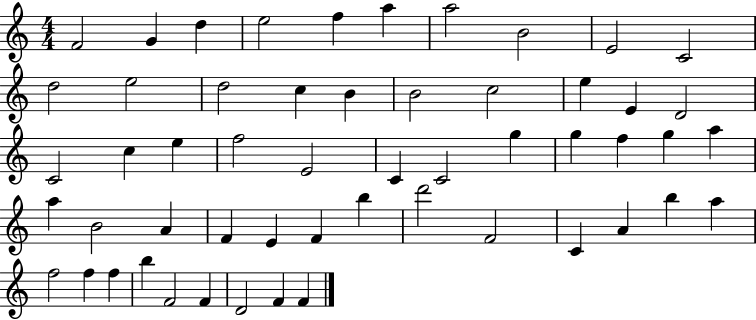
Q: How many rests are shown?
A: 0